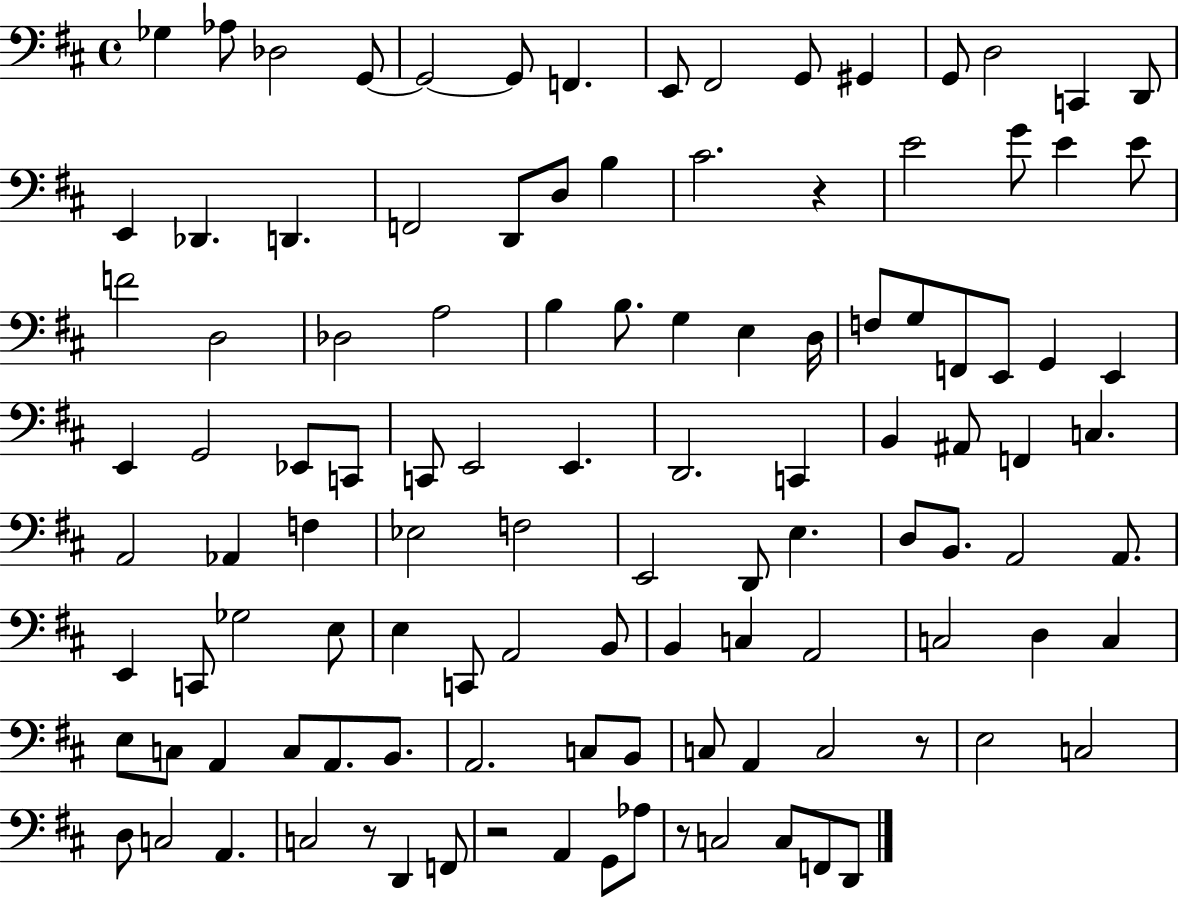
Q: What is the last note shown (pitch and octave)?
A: D2